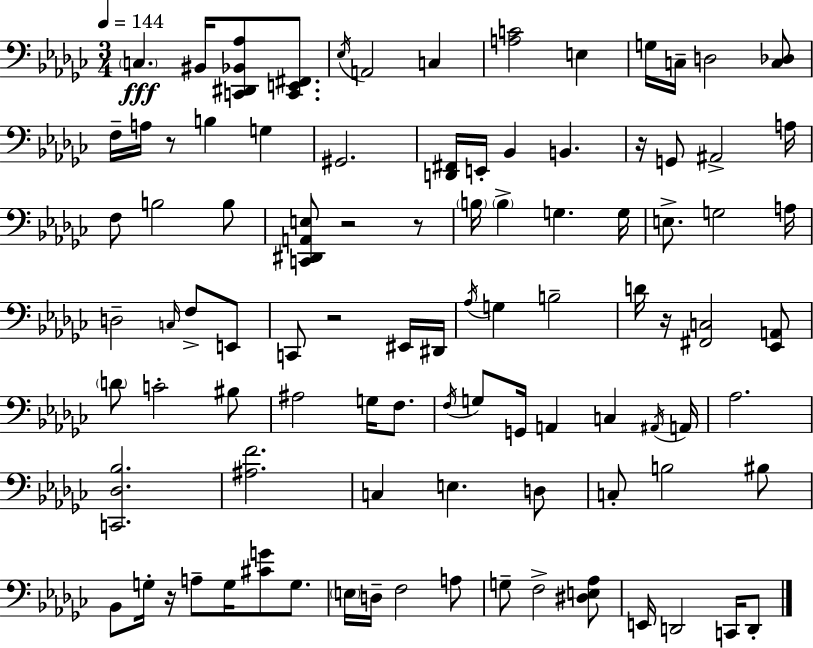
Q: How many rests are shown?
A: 7